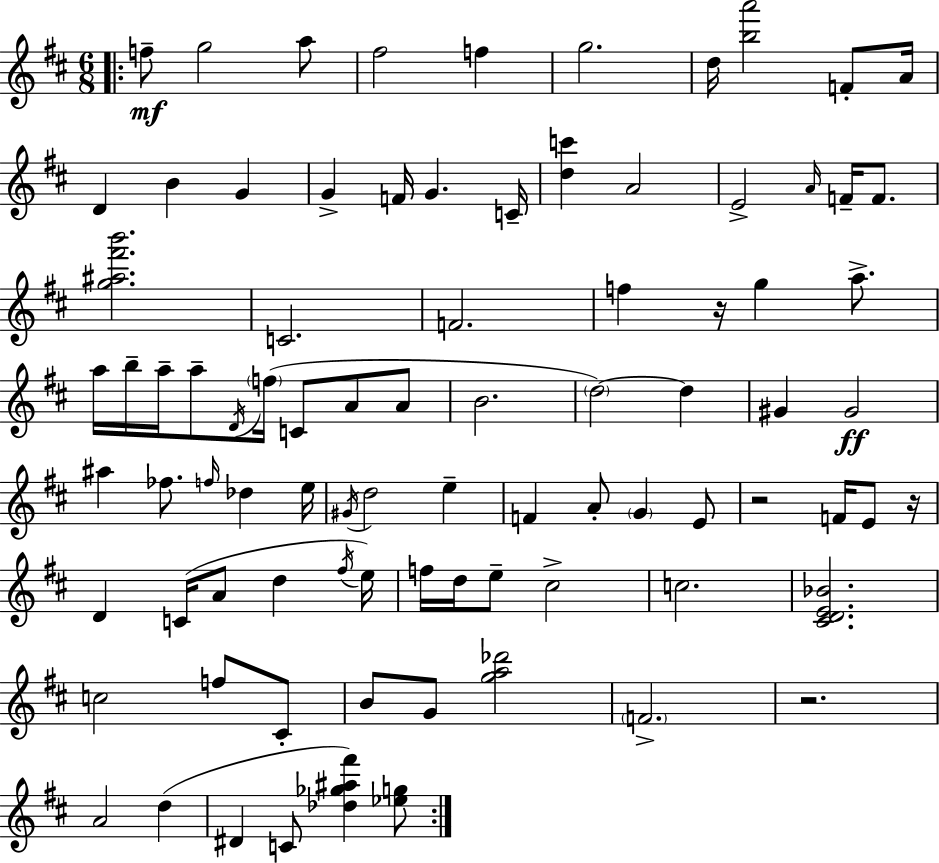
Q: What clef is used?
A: treble